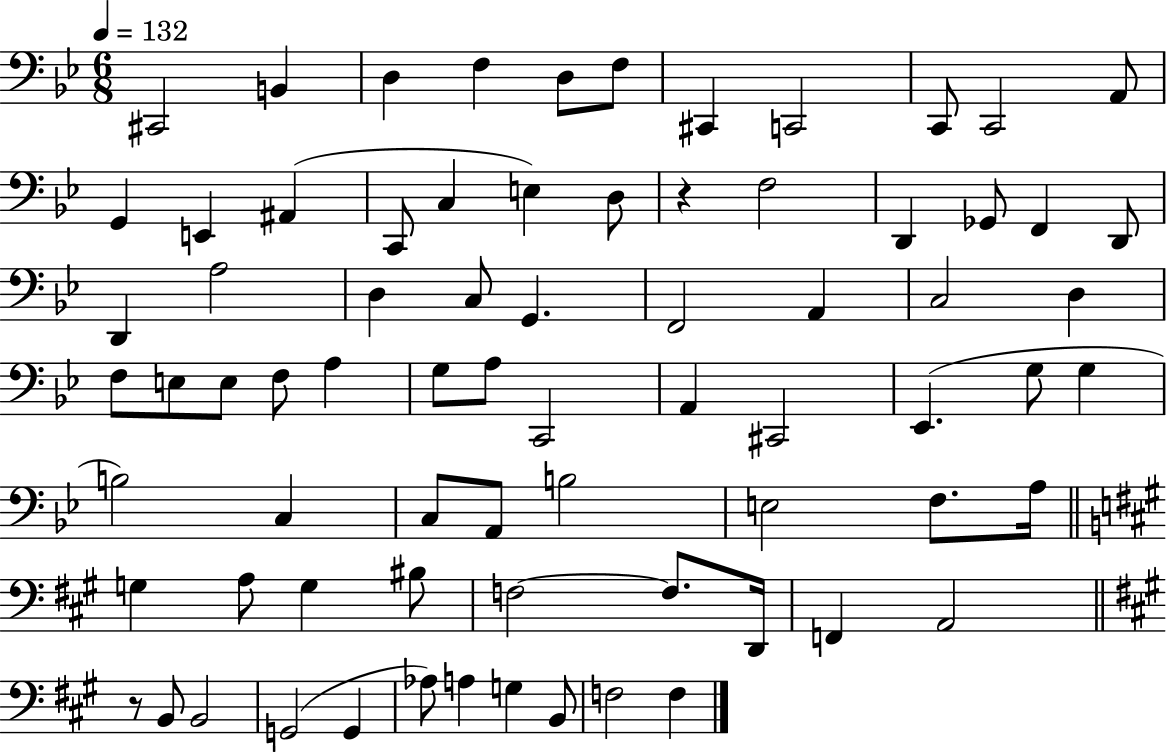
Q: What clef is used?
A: bass